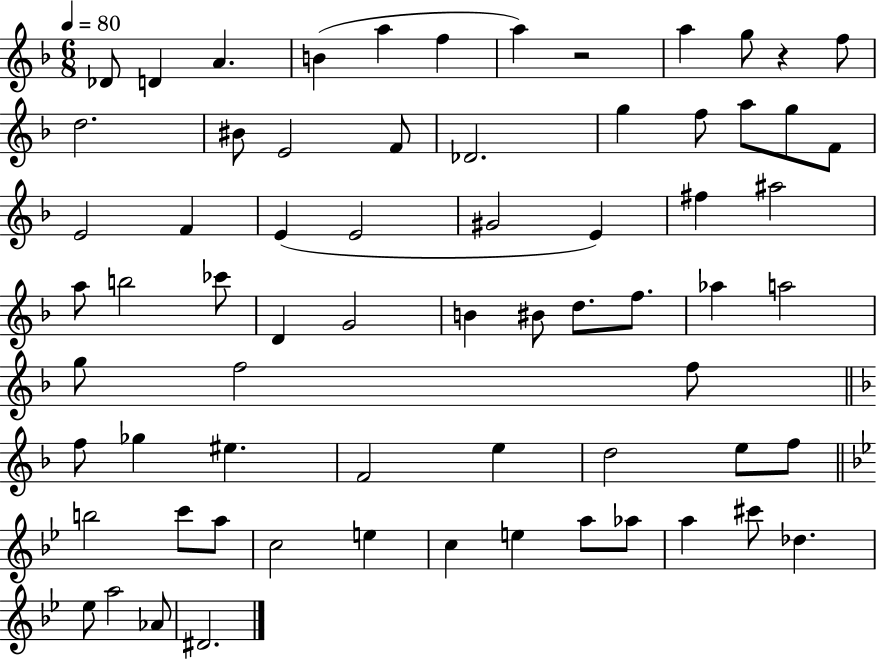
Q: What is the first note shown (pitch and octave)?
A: Db4